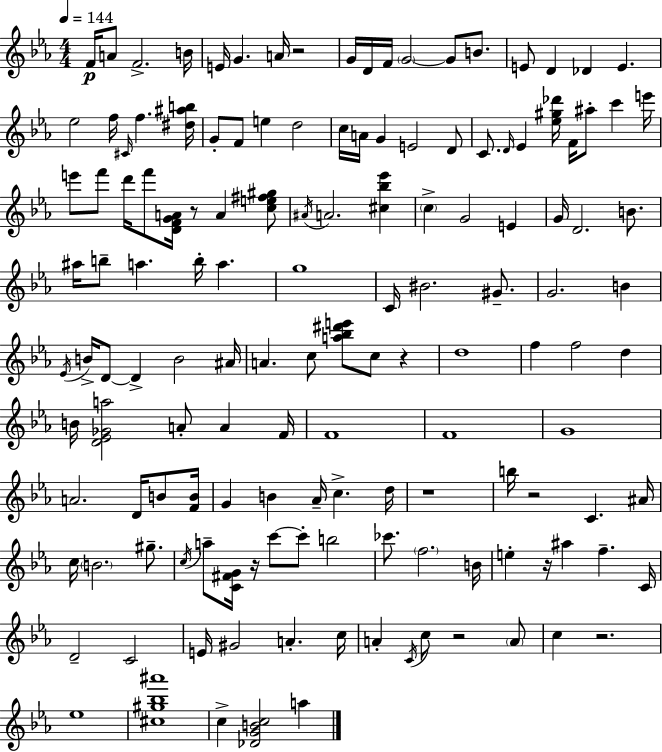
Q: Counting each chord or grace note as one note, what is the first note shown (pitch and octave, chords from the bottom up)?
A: F4